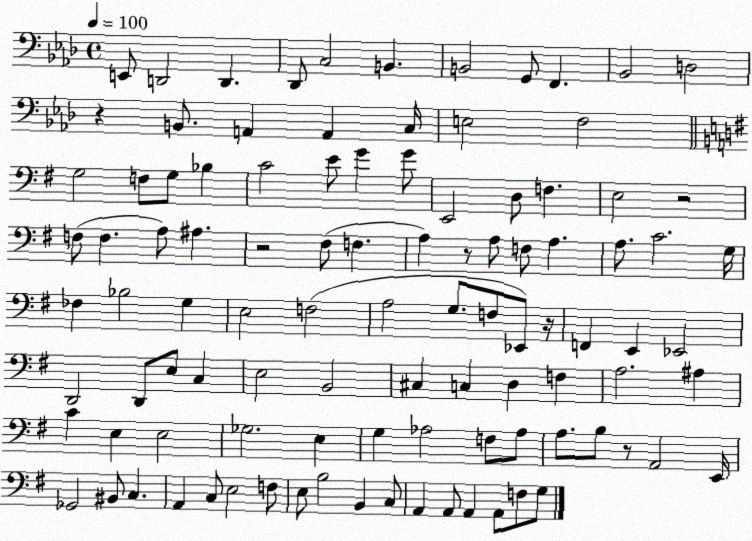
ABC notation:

X:1
T:
M:C
L:1/8
Q:1/4=100
K:Ab clef=bass
=E,, =D,,4 =D,,3 | D,, C,4 =B,,3 | =B,,4 G,, F,,3 | B,,4 =D,4 |
z2 =B,,3/2 =A,,2 =A,,2 C,/2 | =E,4 F,4 ||
K:G clef=bass
G,4 =F, G, _B,2 | C4 E G2 G | E,,4 D, =F,3 | E,4 z4 |
(=F, =F,3 A,) ^A,3 | z4 (F, =F,3 | A,2) z A, =F, A,3 | A,3/2 C6 G,/2 |
_F,2 _B,4 G,2 | E,4 (=F,4 | A,4 G,3/2 =F, _E,,) z/2 | =F,,2 E,,2 _E,,4 |
D,,4 D,, E, C,2 | E,4 B,,4 | ^C,2 =C,2 D,2 =F,2 | A,6 ^A,2 |
C2 E,2 E,4 | _G,6 E,2 | G,2 _A,4 =F, _A, | A,3/2 B, z A,,4 E,,/2 |
_G,,4 ^B,, C,3 | A,,2 C, E,4 =F, | E, B,4 B,,2 C, | A,,2 A,, A,,2 A,, =F, G, |]